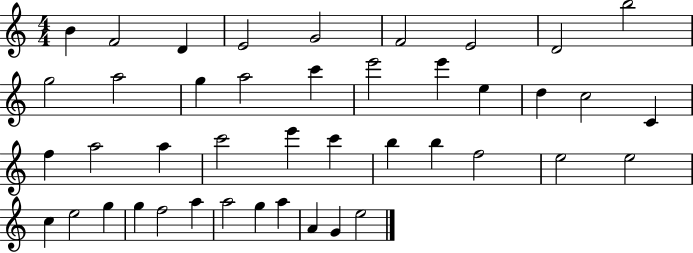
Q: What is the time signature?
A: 4/4